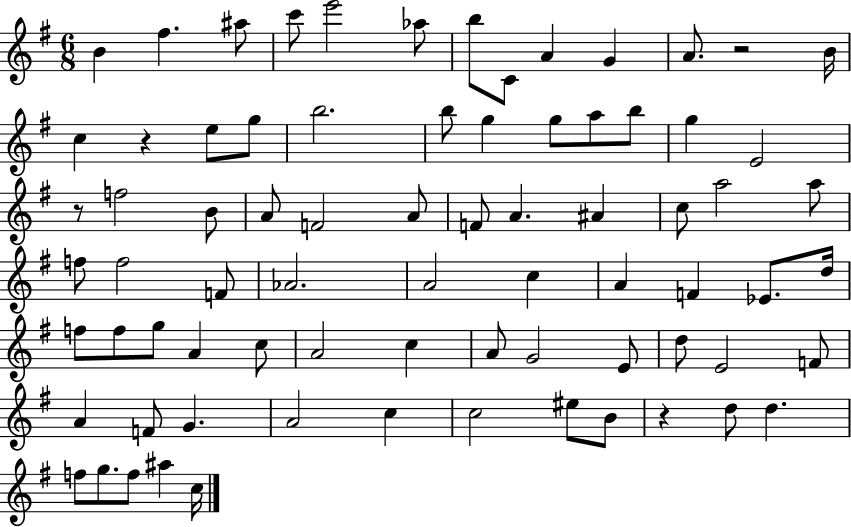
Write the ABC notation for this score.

X:1
T:
M:6/8
L:1/8
K:G
B2 f3 ^a | c' e'4 _a | b C A2 G2 | A3/2 z4 B/2 |
c2 z2 e g | b6 | b g2 g a b | g2 E4 |
z =f4 B | A =F4 A | =F A3 ^A2 | c a4 a |
=f =f4 =F | _A6 | A4 c2 | A2 =F2 _E3/2 d/2 |
=f =f g A2 c | A4 c2 | A G4 E | d E4 =F |
A2 =F G3 | A4 c2 | c4 ^e B | z2 d d3 |
=f g3/2 =f ^a2 c/2 |]